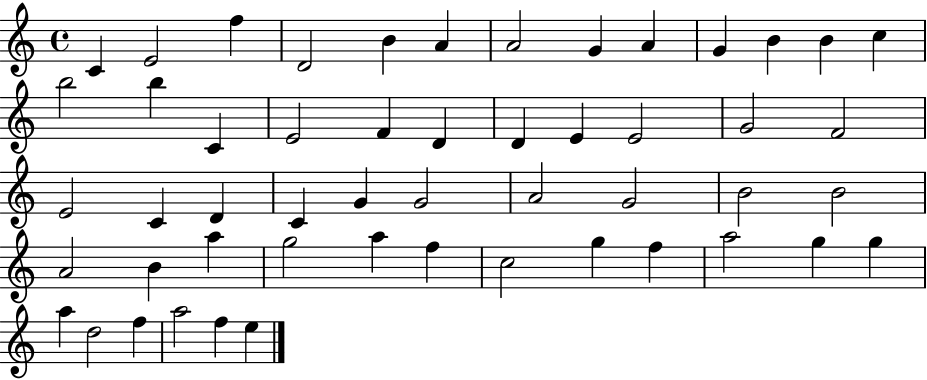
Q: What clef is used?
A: treble